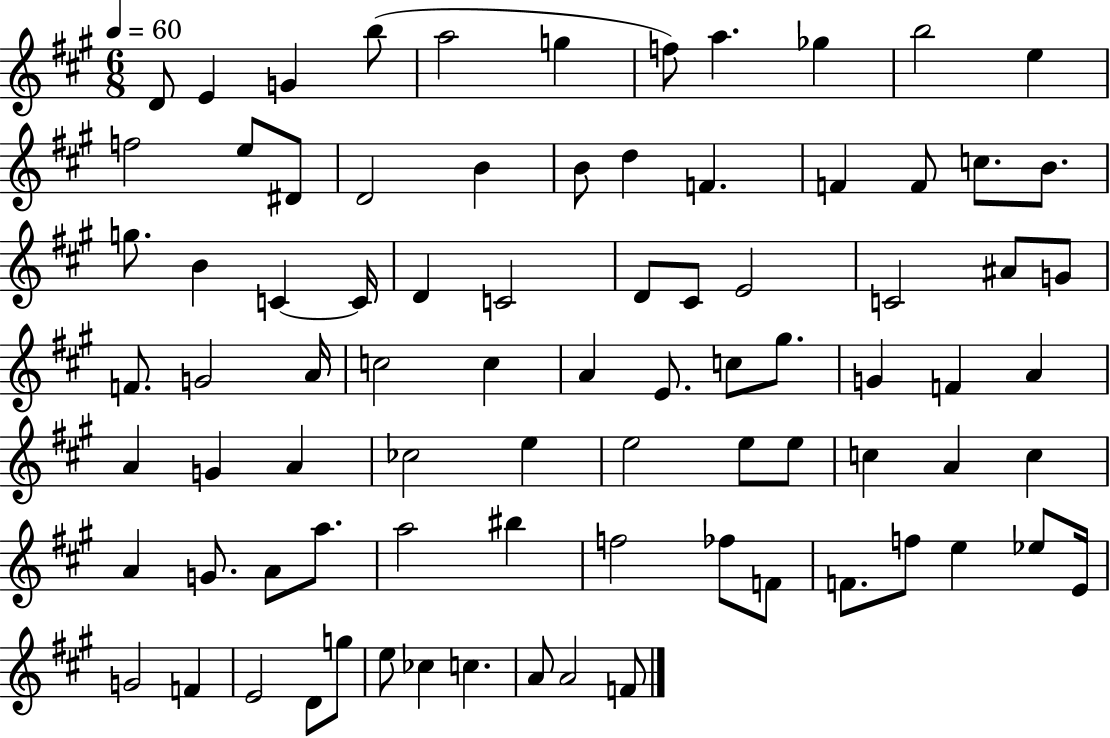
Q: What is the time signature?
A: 6/8